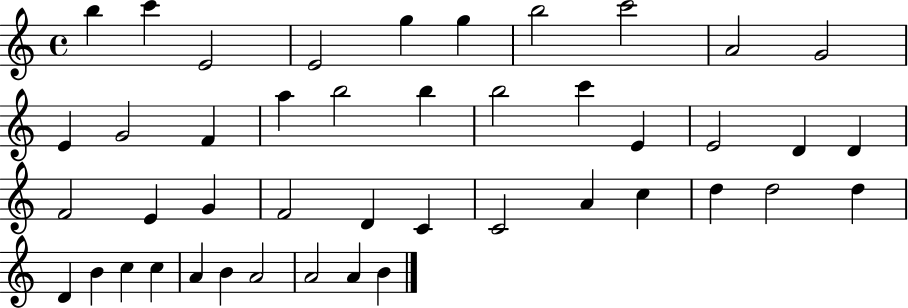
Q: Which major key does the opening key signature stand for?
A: C major